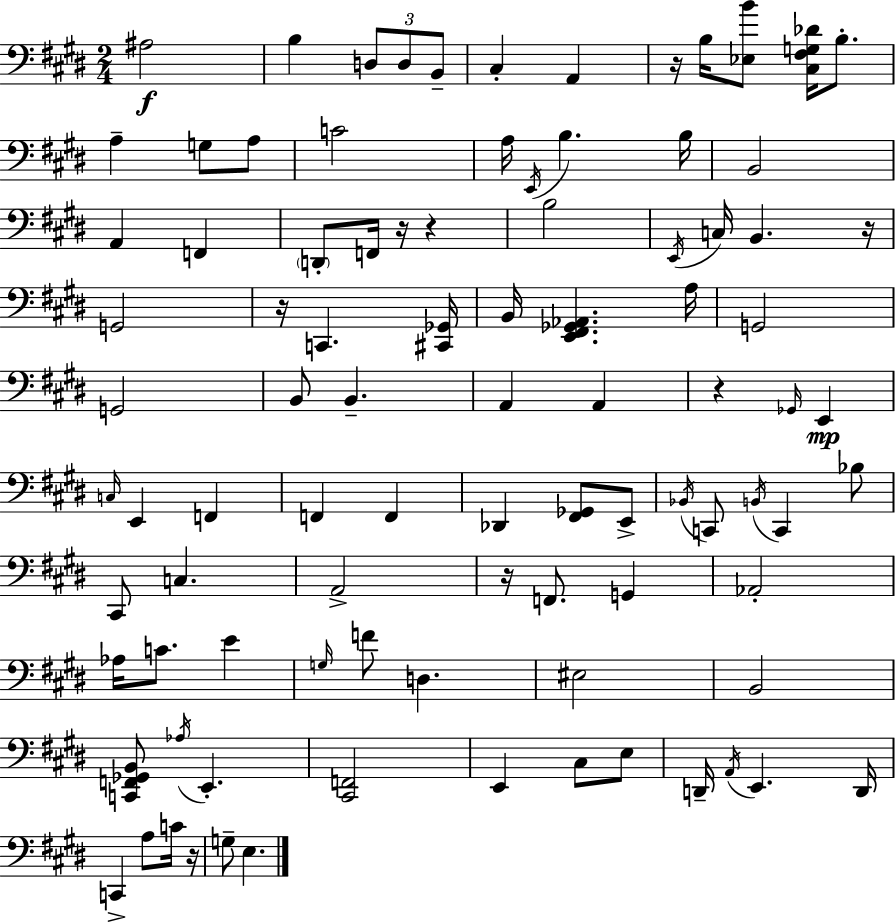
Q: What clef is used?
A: bass